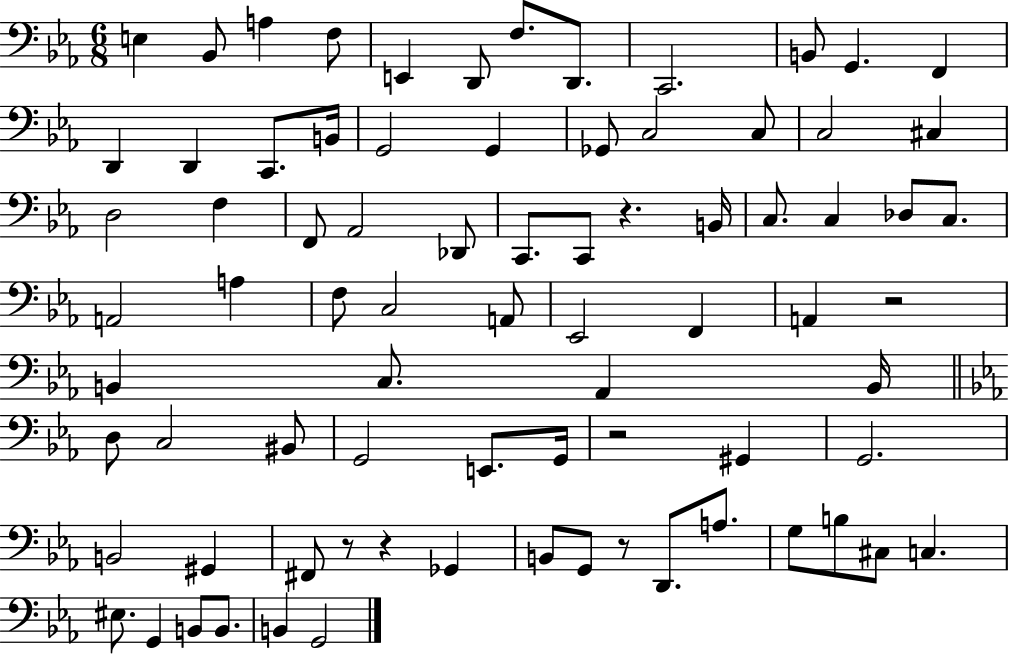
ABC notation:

X:1
T:
M:6/8
L:1/8
K:Eb clef=bass
=E,2 B,, =A,2 F, | =E,,2 D,, F,3/2 D,,3/2 | C,,6 | =B,, G,,3 F,,2 |
D,,2 D,,2 C,,3/2 =B,,/2 | G,,4 G,,2 | _G,, C,4 C, | C,4 ^C,2 |
D,4 F,2 | F,, A,,4 _D,, | C,,3/2 C,, z3 =B,,/2 | C,3/2 C,2 _D, C,3/2 |
=A,,4 =A,2 | F, C,4 =A,, | E,,4 F,,2 | =A,,2 z4 |
=B,,2 C,3/2 A,,2 =B,,/2 ||
K:Cm clef=bass
D, C,4 ^B,, | G,,4 =E,,3/2 G,,/2 | z4 ^G,,2 | G,,6 |
=B,,4 ^G,,2 | ^F,, z z2 _G,,2 | =B,, G,, z D,,3/2 =A,3/2 | G, =B, ^C, =C,3 |
^E,3/2 G,,2 =B,, =B,,3/2 | =B,,2 G,,4 |]